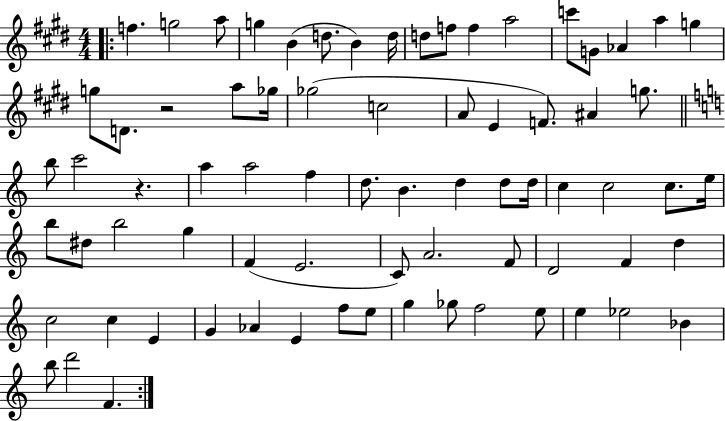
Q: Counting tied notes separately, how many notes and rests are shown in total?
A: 74